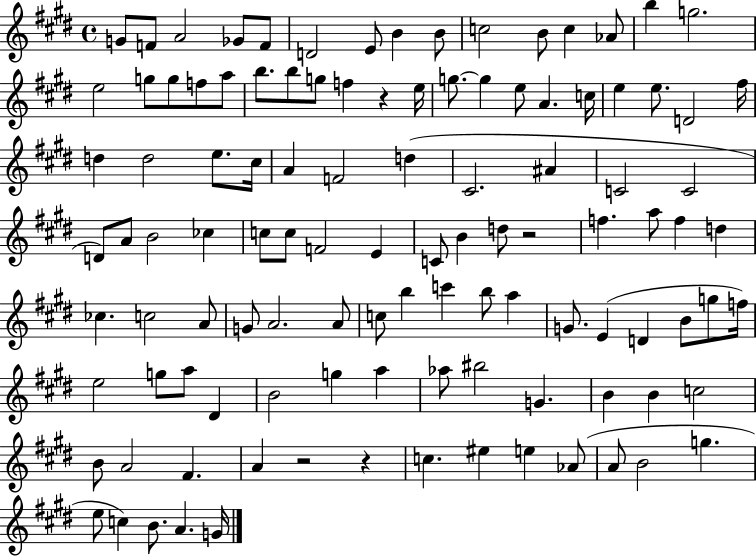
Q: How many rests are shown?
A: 4